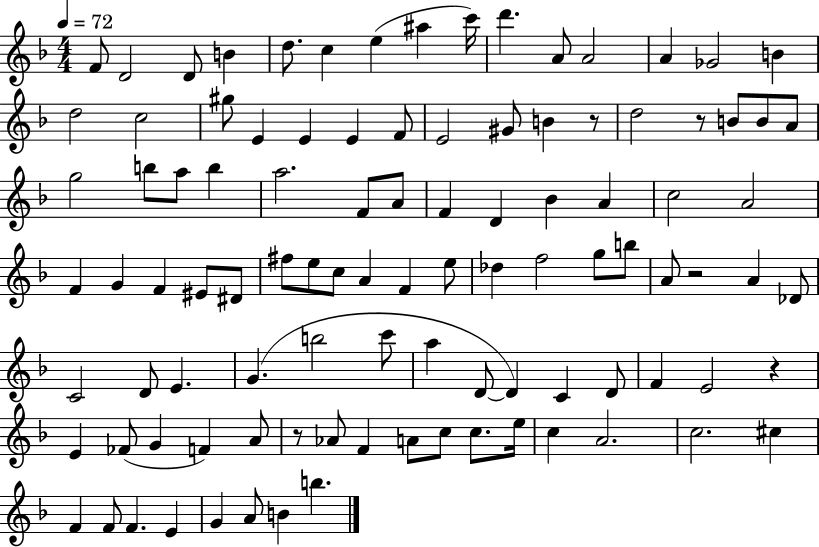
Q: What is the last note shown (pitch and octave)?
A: B5